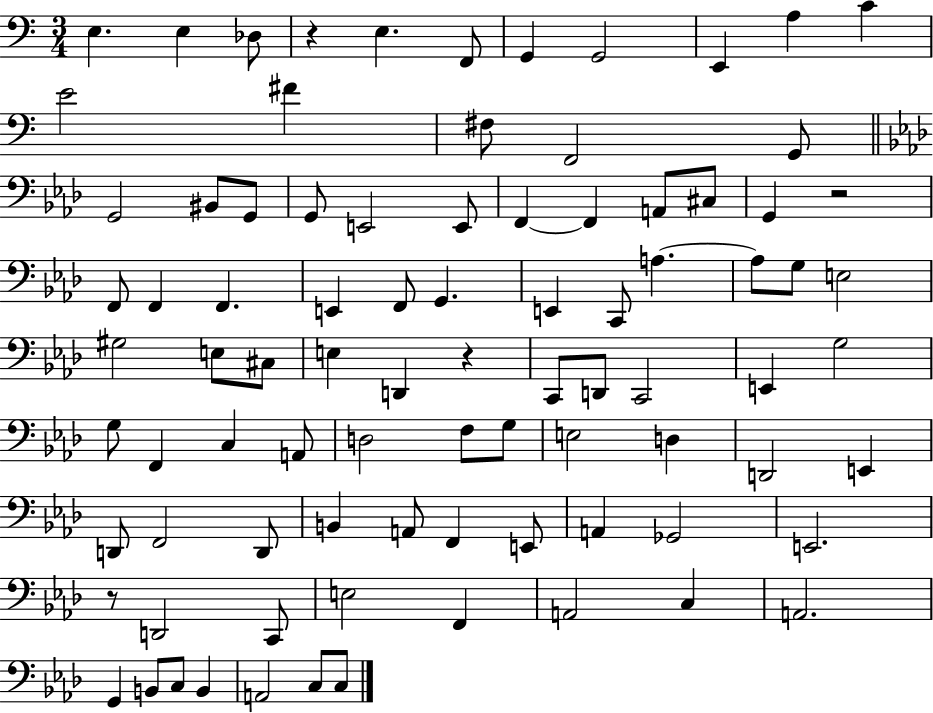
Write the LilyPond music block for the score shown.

{
  \clef bass
  \numericTimeSignature
  \time 3/4
  \key c \major
  e4. e4 des8 | r4 e4. f,8 | g,4 g,2 | e,4 a4 c'4 | \break e'2 fis'4 | fis8 f,2 g,8 | \bar "||" \break \key aes \major g,2 bis,8 g,8 | g,8 e,2 e,8 | f,4~ f,4 a,8 cis8 | g,4 r2 | \break f,8 f,4 f,4. | e,4 f,8 g,4. | e,4 c,8 a4.~ | a8 g8 e2 | \break gis2 e8 cis8 | e4 d,4 r4 | c,8 d,8 c,2 | e,4 g2 | \break g8 f,4 c4 a,8 | d2 f8 g8 | e2 d4 | d,2 e,4 | \break d,8 f,2 d,8 | b,4 a,8 f,4 e,8 | a,4 ges,2 | e,2. | \break r8 d,2 c,8 | e2 f,4 | a,2 c4 | a,2. | \break g,4 b,8 c8 b,4 | a,2 c8 c8 | \bar "|."
}